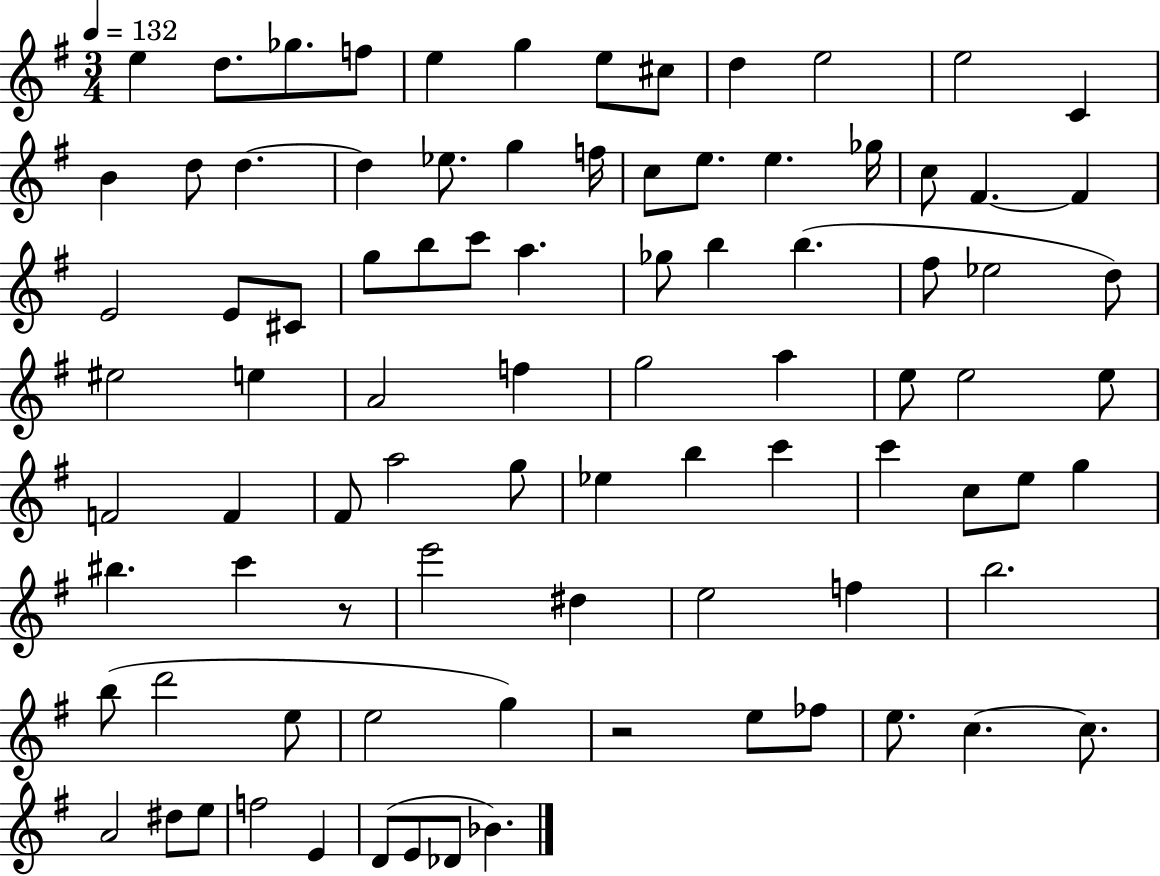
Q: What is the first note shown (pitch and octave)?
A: E5